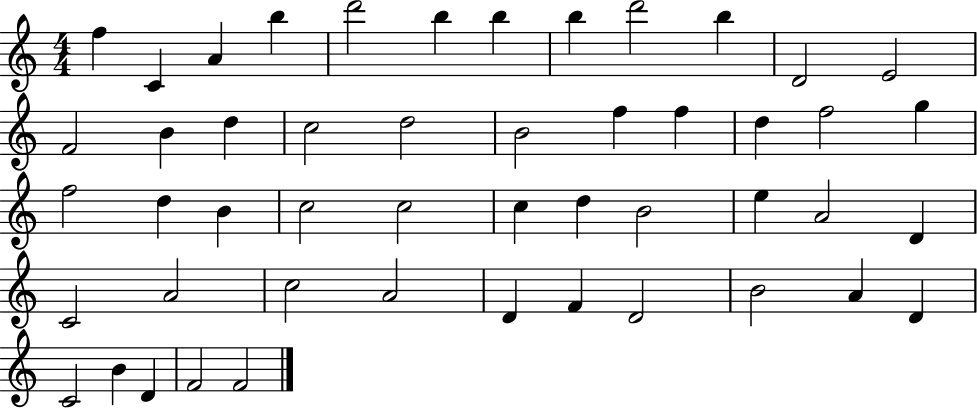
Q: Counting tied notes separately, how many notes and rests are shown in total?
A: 49